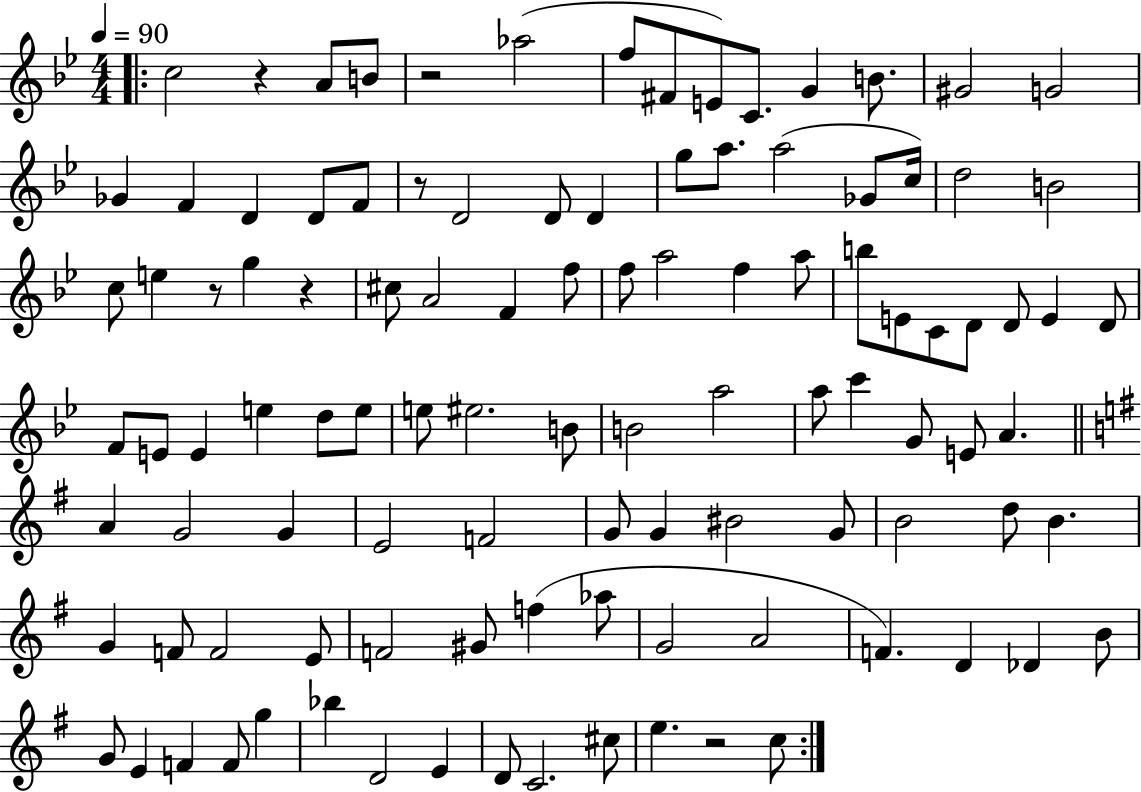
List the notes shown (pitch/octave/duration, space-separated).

C5/h R/q A4/e B4/e R/h Ab5/h F5/e F#4/e E4/e C4/e. G4/q B4/e. G#4/h G4/h Gb4/q F4/q D4/q D4/e F4/e R/e D4/h D4/e D4/q G5/e A5/e. A5/h Gb4/e C5/s D5/h B4/h C5/e E5/q R/e G5/q R/q C#5/e A4/h F4/q F5/e F5/e A5/h F5/q A5/e B5/e E4/e C4/e D4/e D4/e E4/q D4/e F4/e E4/e E4/q E5/q D5/e E5/e E5/e E#5/h. B4/e B4/h A5/h A5/e C6/q G4/e E4/e A4/q. A4/q G4/h G4/q E4/h F4/h G4/e G4/q B#4/h G4/e B4/h D5/e B4/q. G4/q F4/e F4/h E4/e F4/h G#4/e F5/q Ab5/e G4/h A4/h F4/q. D4/q Db4/q B4/e G4/e E4/q F4/q F4/e G5/q Bb5/q D4/h E4/q D4/e C4/h. C#5/e E5/q. R/h C5/e